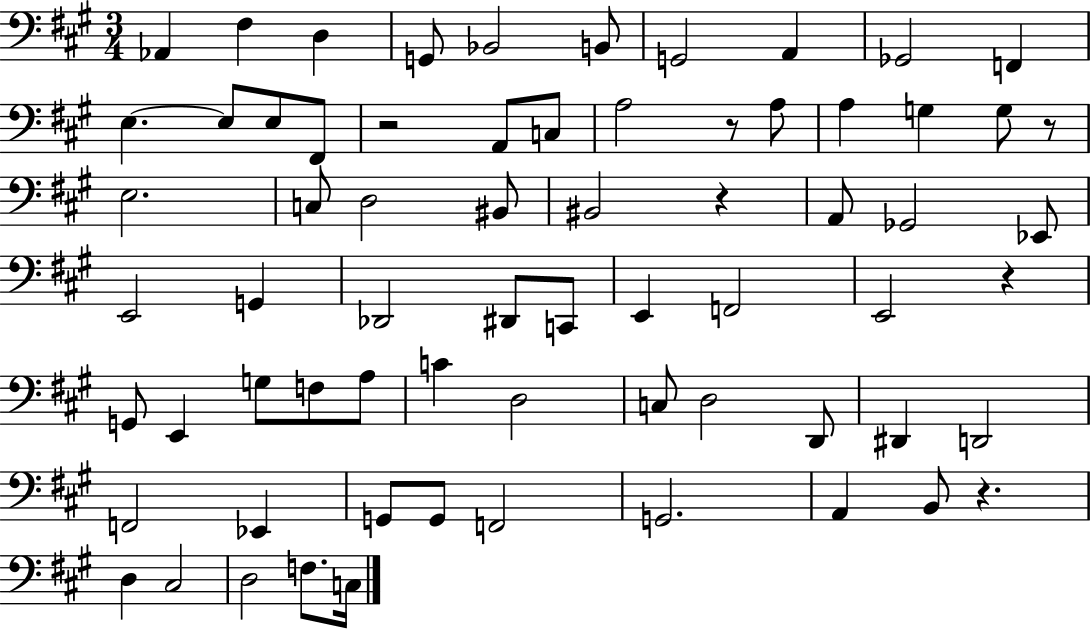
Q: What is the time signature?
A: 3/4